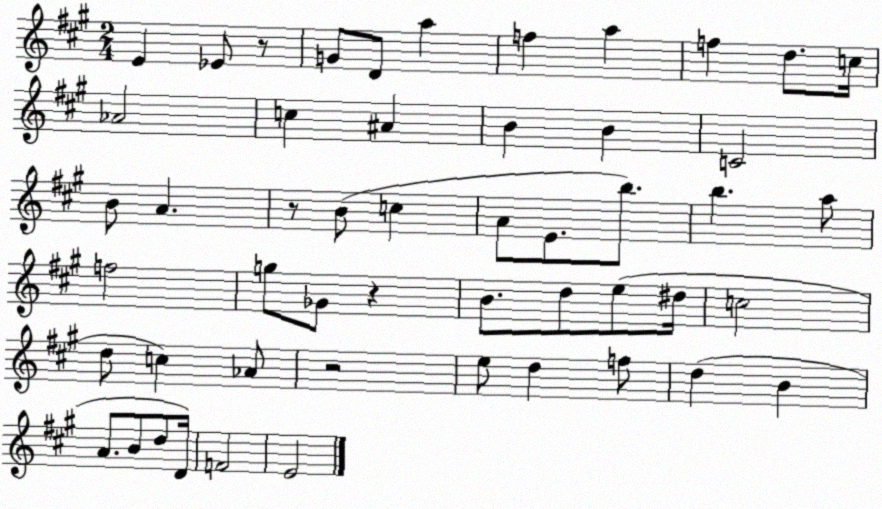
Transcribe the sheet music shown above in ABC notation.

X:1
T:
M:2/4
L:1/8
K:A
E2 _E z | =G D a2 | =f2 a2 | =f2 d3/2 =c/2 |
_A4 | =c2 ^A2 | B2 B2 | =C4 |
B A3 | z (B =c2 | A E3/2 b3/2) | b3 a |
=f4 | =g _G z2 | B3/2 d (e ^d/2 | =c4 |
d =c2) _A | z4 | e d2 =f | (d2 B2 |
A3/2 B d D/2) | =F4 | E4 |]